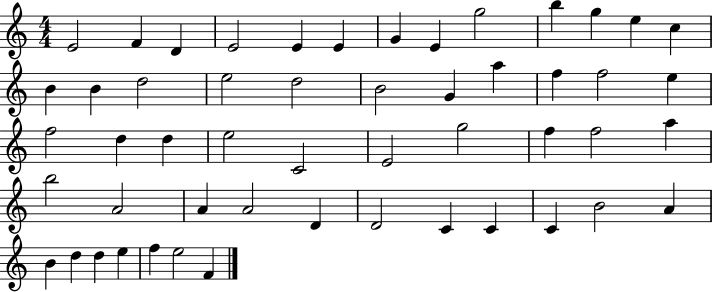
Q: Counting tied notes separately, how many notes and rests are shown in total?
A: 52